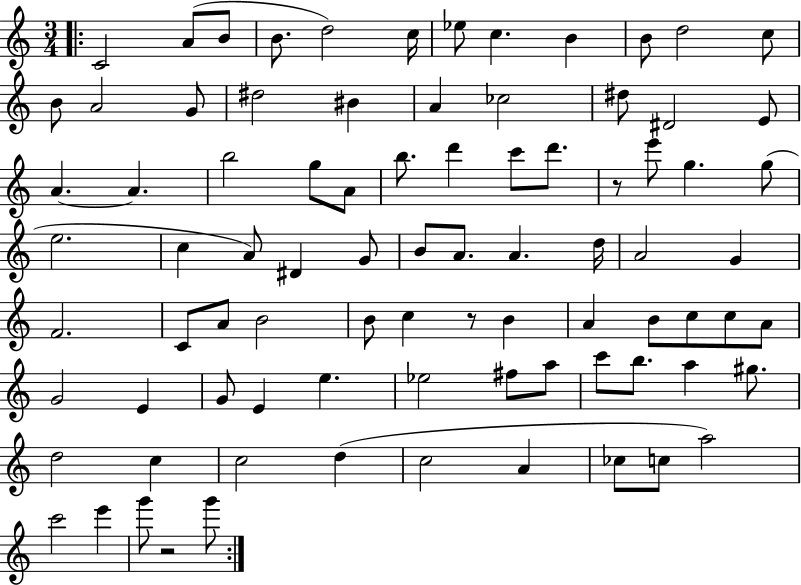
{
  \clef treble
  \numericTimeSignature
  \time 3/4
  \key c \major
  \repeat volta 2 { \bar ".|:" c'2 a'8( b'8 | b'8. d''2) c''16 | ees''8 c''4. b'4 | b'8 d''2 c''8 | \break b'8 a'2 g'8 | dis''2 bis'4 | a'4 ces''2 | dis''8 dis'2 e'8 | \break a'4.~ a'4. | b''2 g''8 a'8 | b''8. d'''4 c'''8 d'''8. | r8 e'''8 g''4. g''8( | \break e''2. | c''4 a'8) dis'4 g'8 | b'8 a'8. a'4. d''16 | a'2 g'4 | \break f'2. | c'8 a'8 b'2 | b'8 c''4 r8 b'4 | a'4 b'8 c''8 c''8 a'8 | \break g'2 e'4 | g'8 e'4 e''4. | ees''2 fis''8 a''8 | c'''8 b''8. a''4 gis''8. | \break d''2 c''4 | c''2 d''4( | c''2 a'4 | ces''8 c''8 a''2) | \break c'''2 e'''4 | g'''8 r2 g'''8 | }
}